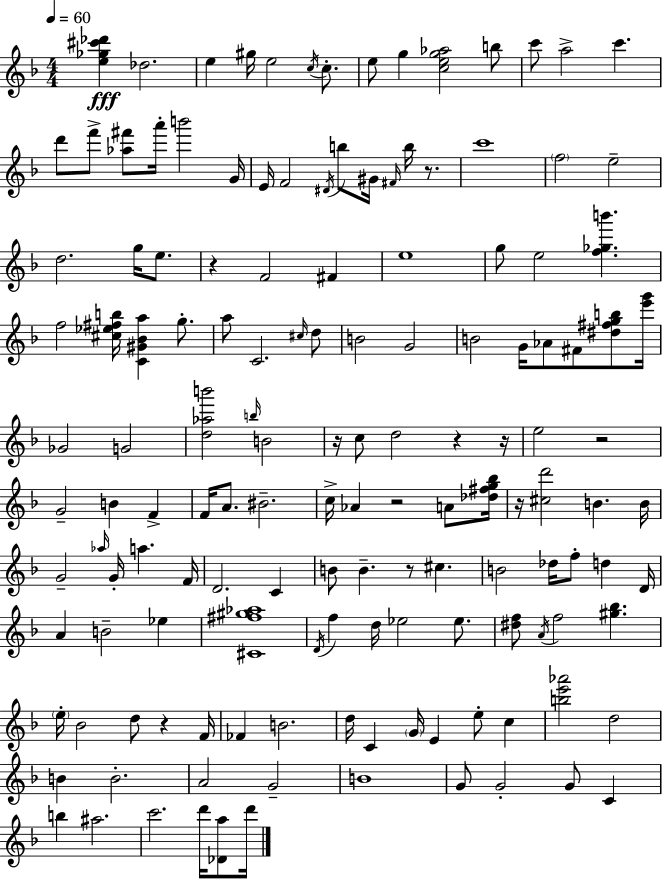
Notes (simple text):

[E5,Gb5,C#6,Db6]/q Db5/h. E5/q G#5/s E5/h {C5/s} C5/e. E5/e G5/q [C5,E5,G5,Ab5]/h B5/e C6/e A5/h C6/q. D6/e F6/e [Ab5,F#6]/e A6/s B6/h G4/s E4/s F4/h {D#4/s} B5/e G#4/s {F#4/s} B5/s R/e. C6/w F5/h E5/h D5/h. G5/s E5/e. R/q F4/h F#4/q E5/w G5/e E5/h [F5,Gb5,B6]/q. F5/h [C#5,Eb5,F#5,B5]/s [C4,G#4,Bb4,A5]/q G5/e. A5/e C4/h. {C#5/s} D5/e B4/h G4/h B4/h G4/s Ab4/e F#4/e [D#5,F#5,G5,B5]/e [E6,G6]/s Gb4/h G4/h [D5,Ab5,B6]/h {B5/s} B4/h R/s C5/e D5/h R/q R/s E5/h R/h G4/h B4/q F4/q F4/s A4/e. B#4/h. C5/s Ab4/q R/h A4/e [Db5,F#5,G5,Bb5]/s R/s [C#5,D6]/h B4/q. B4/s G4/h {Ab5/s} G4/s A5/q. F4/s D4/h. C4/q B4/e B4/q. R/e C#5/q. B4/h Db5/s F5/e D5/q D4/s A4/q B4/h Eb5/q [C#4,F#5,G#5,Ab5]/w {D4/s} F5/q D5/s Eb5/h Eb5/e. [D#5,F5]/e {A4/s} F5/h [G#5,Bb5]/q. E5/s Bb4/h D5/e R/q F4/s Fb4/q B4/h. D5/s C4/q G4/s E4/q E5/e C5/q [B5,E6,Ab6]/h D5/h B4/q B4/h. A4/h G4/h B4/w G4/e G4/h G4/e C4/q B5/q A#5/h. C6/h. D6/s [Db4,A5]/e D6/s